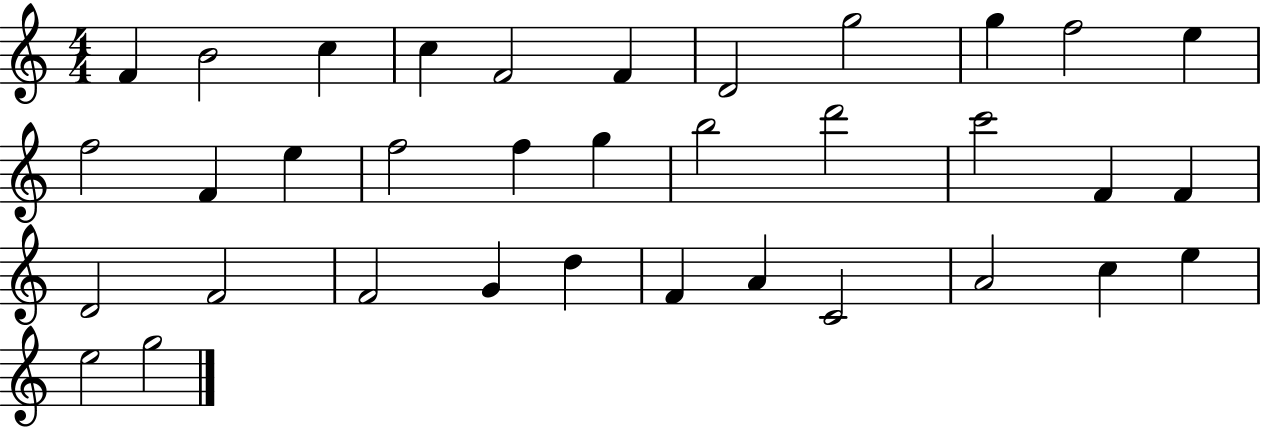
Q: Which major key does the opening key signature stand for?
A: C major